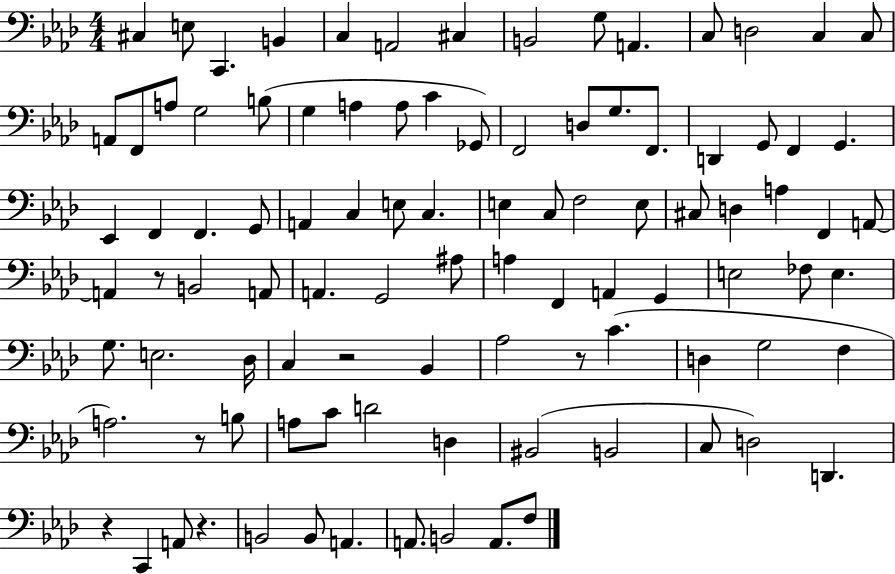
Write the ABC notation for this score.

X:1
T:
M:4/4
L:1/8
K:Ab clef=bass
^C,2 =E, =C,,3 =B,,2 | C,2 =A,,4 ^C,2 | =B,,4 G, =A,,3 | C, =D,4 C,2 C, |
=A,, F,, =A, G,4 (=B, | G,2 =A,2 =A, C2 _G,,) | F,,4 =D, G,3/2 F,,3/2 | =D,,2 G,, F,,2 G,,3 |
E,,2 F,,2 F,,3 G,, | =A,,2 C,2 =E, C,3 | =E,2 C, F,4 =E, | ^C, =D,2 =A,2 F,,2 =A,,- |
=A,,2 z =B,,4 =A,, | =A,,3 G,,4 ^A, | =A,2 F,,2 =A,,2 G,,2 | =E,4 _F, =E,3 |
G,3/2 =E,6 D,/2 | C,2 z4 B,,2 | A,4 z (C3 | =D,2 G,4 F,2 |
=A,6) z =B, | =A, C =D4 =D,2 | (^B,,4 =B,,4 | C, =D,4) =D,,3 |
z2 C,,2 =A,, z3 | =B,,4 =B,, =A,,3 | =A,,3/2 =B,,4 =A,,3/2 F, |]